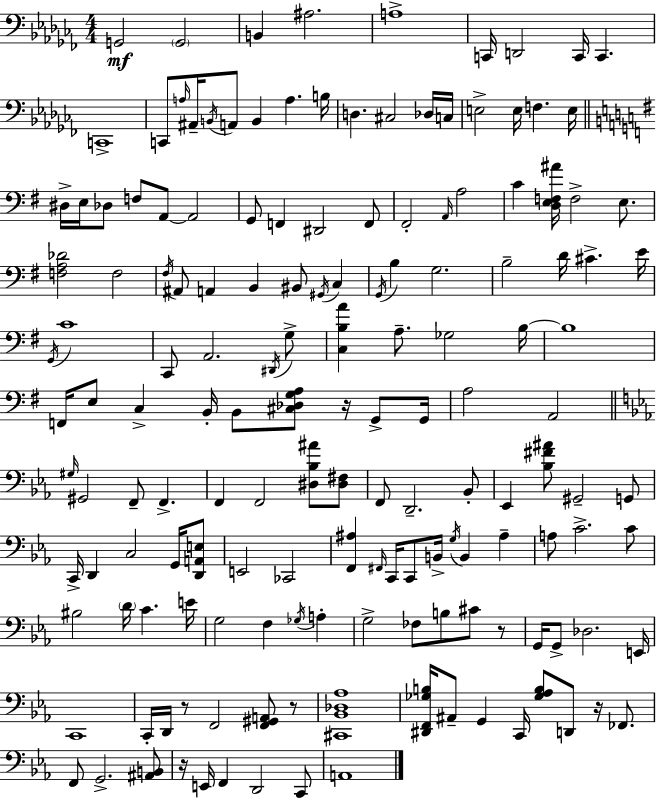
{
  \clef bass
  \numericTimeSignature
  \time 4/4
  \key aes \minor
  g,2\mf \parenthesize g,2 | b,4 ais2. | a1-> | c,16 d,2 c,16 c,4. | \break c,1-> | c,8 \grace { a16 } ais,16-- \acciaccatura { b,16 } a,8 b,4 a4. b16 | d4. cis2 des16 c16 | e2-> e16 f4. e16 | \break \bar "||" \break \key g \major dis16-> e16 des8 f8 a,8~ a,2 | g,8 f,4 dis,2 f,8 | fis,2-. \grace { a,16 } a2 | c'4 <d e f ais'>16 f2-> e8. | \break <f a des'>2 f2 | \acciaccatura { fis16 } ais,8 a,4 b,4 bis,8 \acciaccatura { gis,16 } c4 | \acciaccatura { g,16 } b4 g2. | b2-- d'16 cis'4.-> e'16 | \break \acciaccatura { g,16 } c'1 | c,8 a,2. \acciaccatura { dis,16 } g8-> | <c b a'>4 a8.-- ges2 b16~ | b1 | \break f,16 e8 c4-> b,16-. b,8 <cis des g a>8 r16 g,8-> g,16 | a2 a,2 | \bar "||" \break \key c \minor \grace { gis16 } gis,2 f,8-- f,4.-> | f,4 f,2 <dis bes ais'>8 <dis fis>8 | f,8 d,2.-- bes,8-. | ees,4 <bes fis' ais'>8 gis,2-- g,8 | \break c,16-> d,4 c2 g,16 <d, a, e>8 | e,2 ces,2 | <f, ais>4 \grace { fis,16 } c,16 c,8 b,16-> \acciaccatura { g16 } b,4 ais4-- | a8 c'2.-> c'8 | \break bis2 \parenthesize d'16 c'4. e'16 | g2 f4 \acciaccatura { ges16 } a4-. | g2-> fes8 b8 cis'8 r8 | g,16 g,8-> des2. e,16 | \break c,1 | c,16-. d,16 r8 f,2 <f, gis, a,>8 r8 | <cis, bes, des aes>1 | <dis, f, ges b>16 ais,8-- g,4 c,16 <ges aes b>8 d,8 r16 fes,8. | \break f,8 g,2.-> <ais, b,>8 | r16 e,16 f,4 d,2 c,8 | a,1 | \bar "|."
}